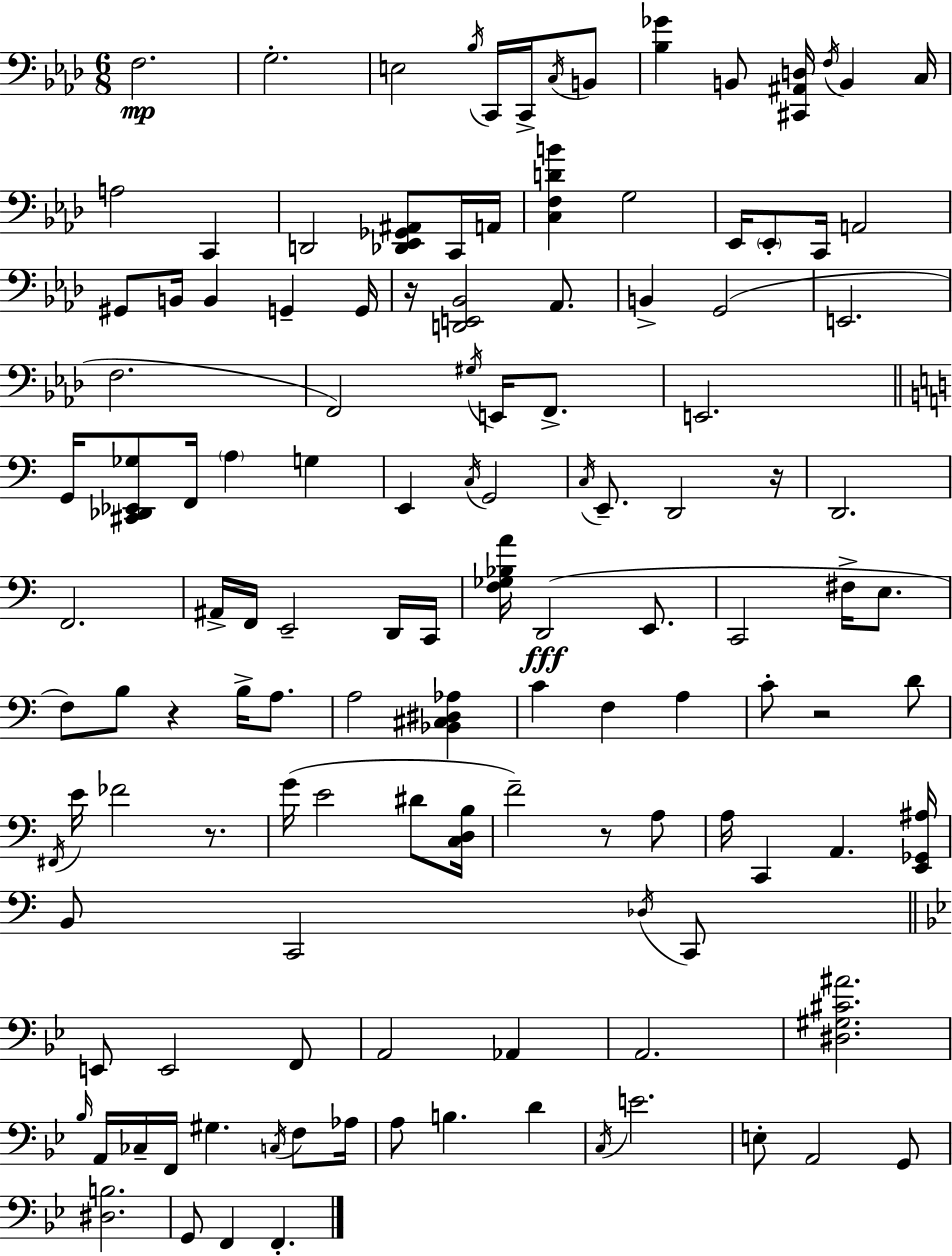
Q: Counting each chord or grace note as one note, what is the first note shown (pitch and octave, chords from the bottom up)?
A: F3